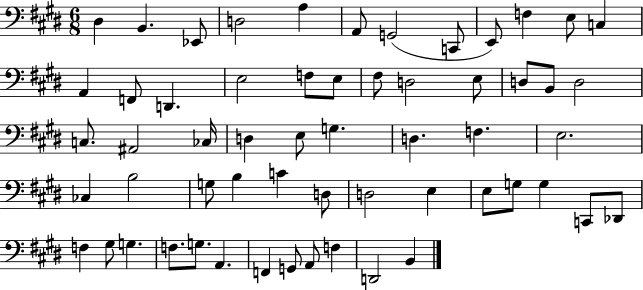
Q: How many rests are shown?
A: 0